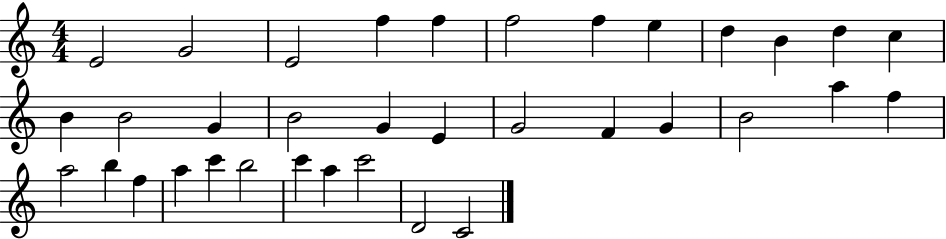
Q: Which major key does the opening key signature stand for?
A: C major